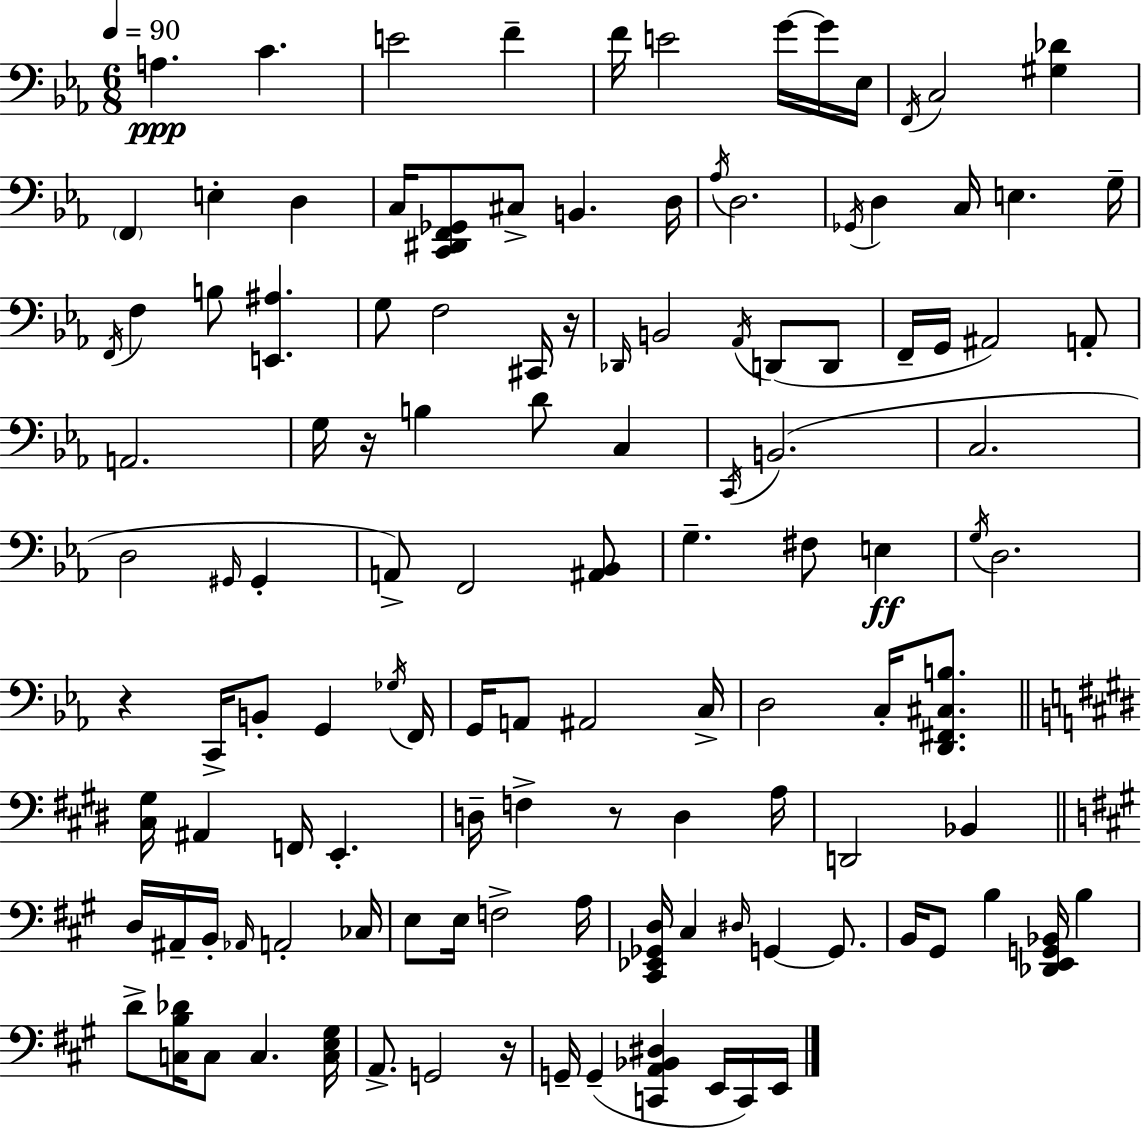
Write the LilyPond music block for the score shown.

{
  \clef bass
  \numericTimeSignature
  \time 6/8
  \key c \minor
  \tempo 4 = 90
  a4.\ppp c'4. | e'2 f'4-- | f'16 e'2 g'16~ g'16 ees16 | \acciaccatura { f,16 } c2 <gis des'>4 | \break \parenthesize f,4 e4-. d4 | c16 <c, dis, f, ges,>8 cis8-> b,4. d16 | \acciaccatura { aes16 } d2. | \acciaccatura { ges,16 } d4 c16 e4. g16-- | \break \acciaccatura { f,16 } f4 b8 <e, ais>4. | g8 f2 cis,16 r16 | \grace { des,16 } b,2 \acciaccatura { aes,16 } d,8( d,8 | f,16-- g,16 ais,2) a,8-. | \break a,2. | g16 r16 b4 d'8 c4 | \acciaccatura { c,16 } b,2.( | c2. | \break d2 \grace { gis,16 } gis,4-. | a,8->) f,2 <ais, bes,>8 | g4.-- fis8 e4\ff | \acciaccatura { g16 } d2. | \break r4 c,16-> b,8-. g,4 \acciaccatura { ges16 } f,16 | g,16 a,8 ais,2 c16-> | d2 c16-. <d, fis, cis b>8. | \bar "||" \break \key e \major <cis gis>16 ais,4 f,16 e,4.-. | d16-- f4-> r8 d4 a16 | d,2 bes,4 | \bar "||" \break \key a \major d16 ais,16-- b,16-. \grace { aes,16 } a,2-. ces16 | e8 e16 f2-> a16 | <cis, ees, ges, d>16 cis4 \grace { dis16 } g,4~ g,8. | b,16 gis,8 b4 <des, e, g, bes,>16 b4 | \break d'8-> <c b des'>16 c8 c4. <c e gis>16 | a,8.-> g,2 r16 | g,16-- g,4--( <c, a, bes, dis>4 e,16 c,16) e,16 | \bar "|."
}